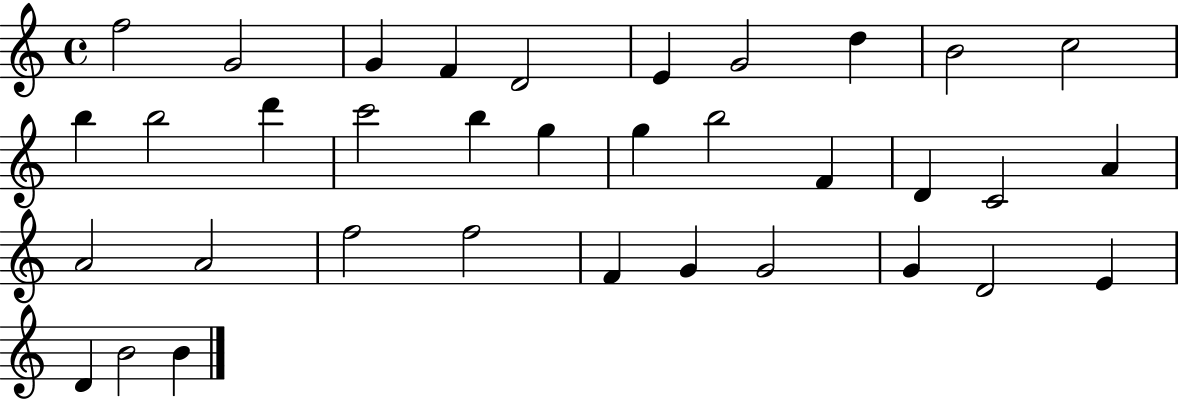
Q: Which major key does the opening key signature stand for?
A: C major